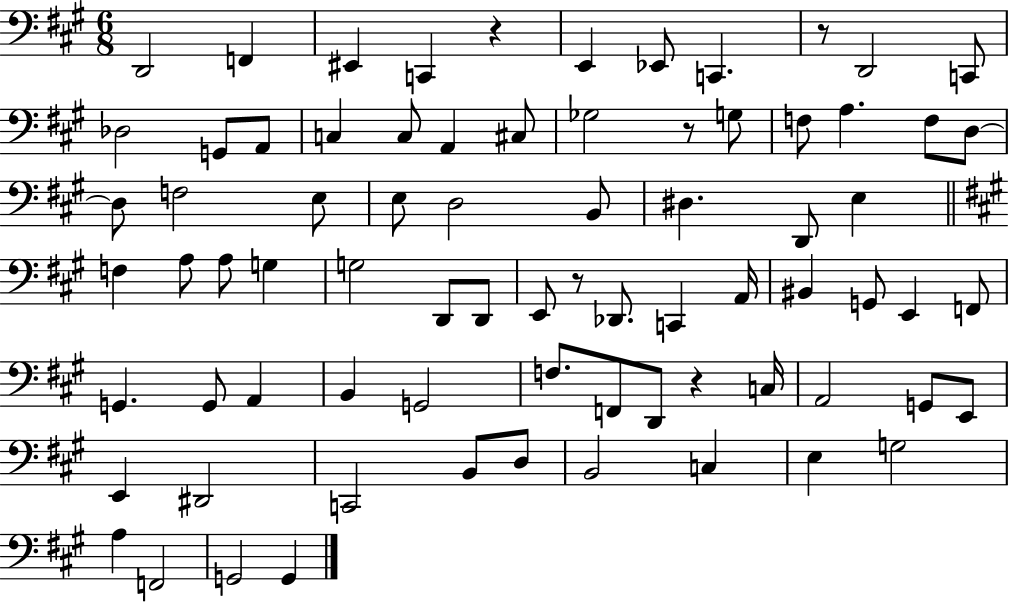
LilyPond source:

{
  \clef bass
  \numericTimeSignature
  \time 6/8
  \key a \major
  d,2 f,4 | eis,4 c,4 r4 | e,4 ees,8 c,4. | r8 d,2 c,8 | \break des2 g,8 a,8 | c4 c8 a,4 cis8 | ges2 r8 g8 | f8 a4. f8 d8~ | \break d8 f2 e8 | e8 d2 b,8 | dis4. d,8 e4 | \bar "||" \break \key a \major f4 a8 a8 g4 | g2 d,8 d,8 | e,8 r8 des,8. c,4 a,16 | bis,4 g,8 e,4 f,8 | \break g,4. g,8 a,4 | b,4 g,2 | f8. f,8 d,8 r4 c16 | a,2 g,8 e,8 | \break e,4 dis,2 | c,2 b,8 d8 | b,2 c4 | e4 g2 | \break a4 f,2 | g,2 g,4 | \bar "|."
}